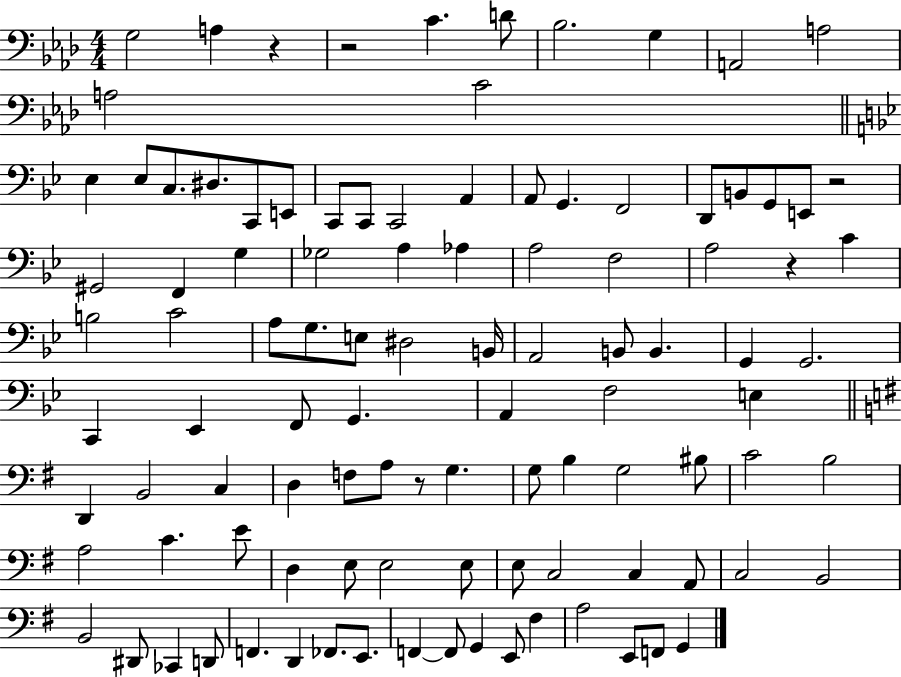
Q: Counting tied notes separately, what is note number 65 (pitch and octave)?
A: B3